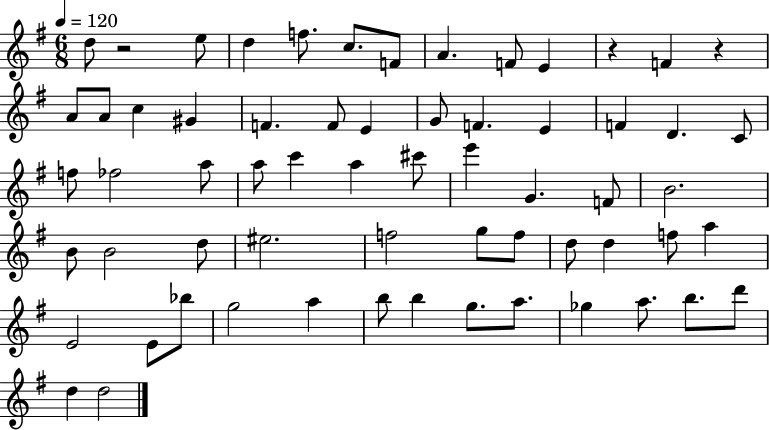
D5/e R/h E5/e D5/q F5/e. C5/e. F4/e A4/q. F4/e E4/q R/q F4/q R/q A4/e A4/e C5/q G#4/q F4/q. F4/e E4/q G4/e F4/q. E4/q F4/q D4/q. C4/e F5/e Fb5/h A5/e A5/e C6/q A5/q C#6/e E6/q G4/q. F4/e B4/h. B4/e B4/h D5/e E#5/h. F5/h G5/e F5/e D5/e D5/q F5/e A5/q E4/h E4/e Bb5/e G5/h A5/q B5/e B5/q G5/e. A5/e. Gb5/q A5/e. B5/e. D6/e D5/q D5/h